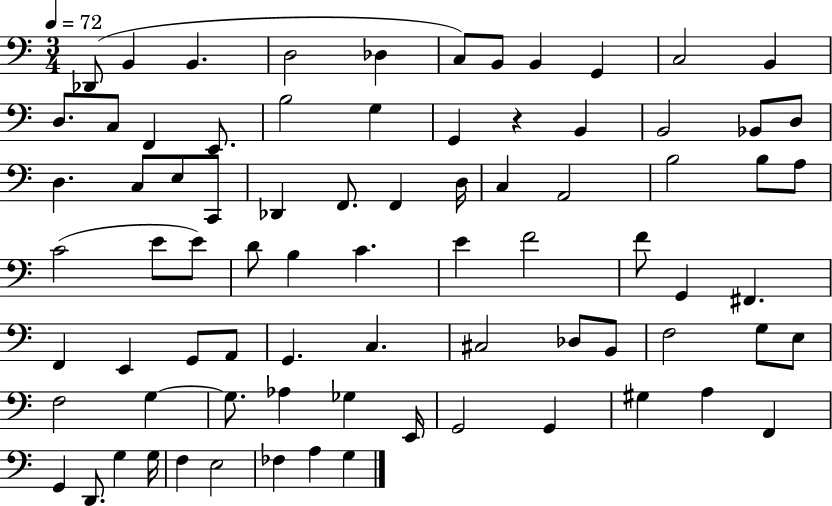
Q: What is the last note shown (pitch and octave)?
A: G3